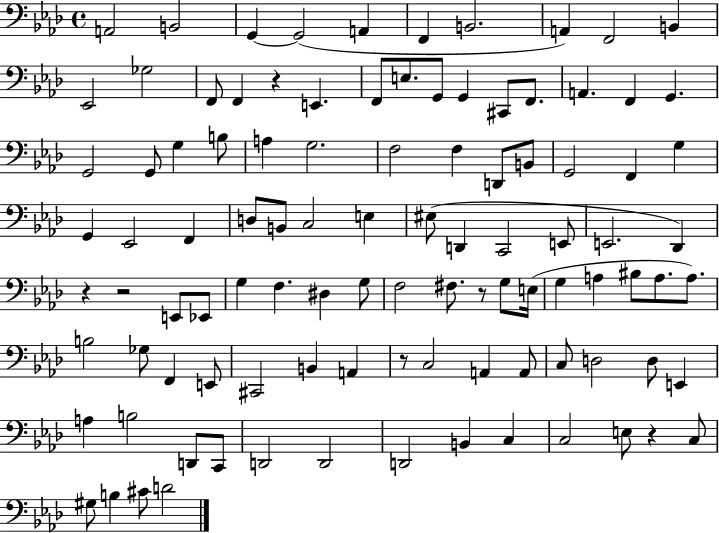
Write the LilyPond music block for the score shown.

{
  \clef bass
  \time 4/4
  \defaultTimeSignature
  \key aes \major
  a,2 b,2 | g,4~ g,2( a,4 | f,4 b,2. | a,4) f,2 b,4 | \break ees,2 ges2 | f,8 f,4 r4 e,4. | f,8 e8. g,8 g,4 cis,8 f,8. | a,4. f,4 g,4. | \break g,2 g,8 g4 b8 | a4 g2. | f2 f4 d,8 b,8 | g,2 f,4 g4 | \break g,4 ees,2 f,4 | d8 b,8 c2 e4 | eis8( d,4 c,2 e,8 | e,2. des,4) | \break r4 r2 e,8 ees,8 | g4 f4. dis4 g8 | f2 fis8. r8 g8 e16( | g4 a4 bis8 a8. a8.) | \break b2 ges8 f,4 e,8 | cis,2 b,4 a,4 | r8 c2 a,4 a,8 | c8 d2 d8 e,4 | \break a4 b2 d,8 c,8 | d,2 d,2 | d,2 b,4 c4 | c2 e8 r4 c8 | \break gis8 b4 cis'8 d'2 | \bar "|."
}